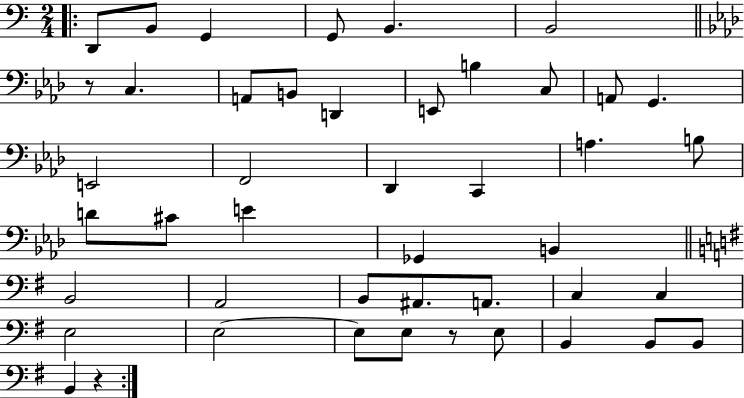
D2/e B2/e G2/q G2/e B2/q. B2/h R/e C3/q. A2/e B2/e D2/q E2/e B3/q C3/e A2/e G2/q. E2/h F2/h Db2/q C2/q A3/q. B3/e D4/e C#4/e E4/q Gb2/q B2/q B2/h A2/h B2/e A#2/e. A2/e. C3/q C3/q E3/h E3/h E3/e E3/e R/e E3/e B2/q B2/e B2/e B2/q R/q